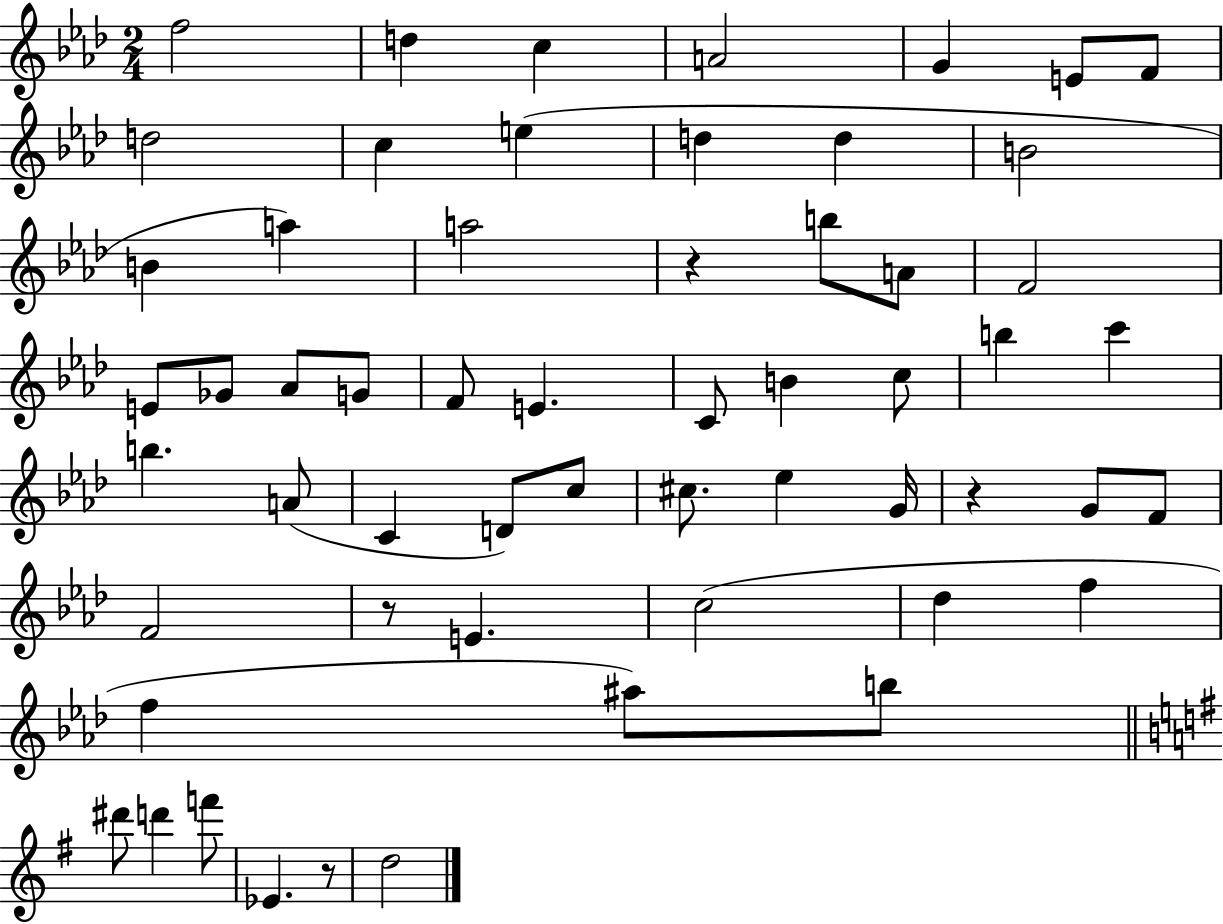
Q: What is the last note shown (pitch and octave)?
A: D5